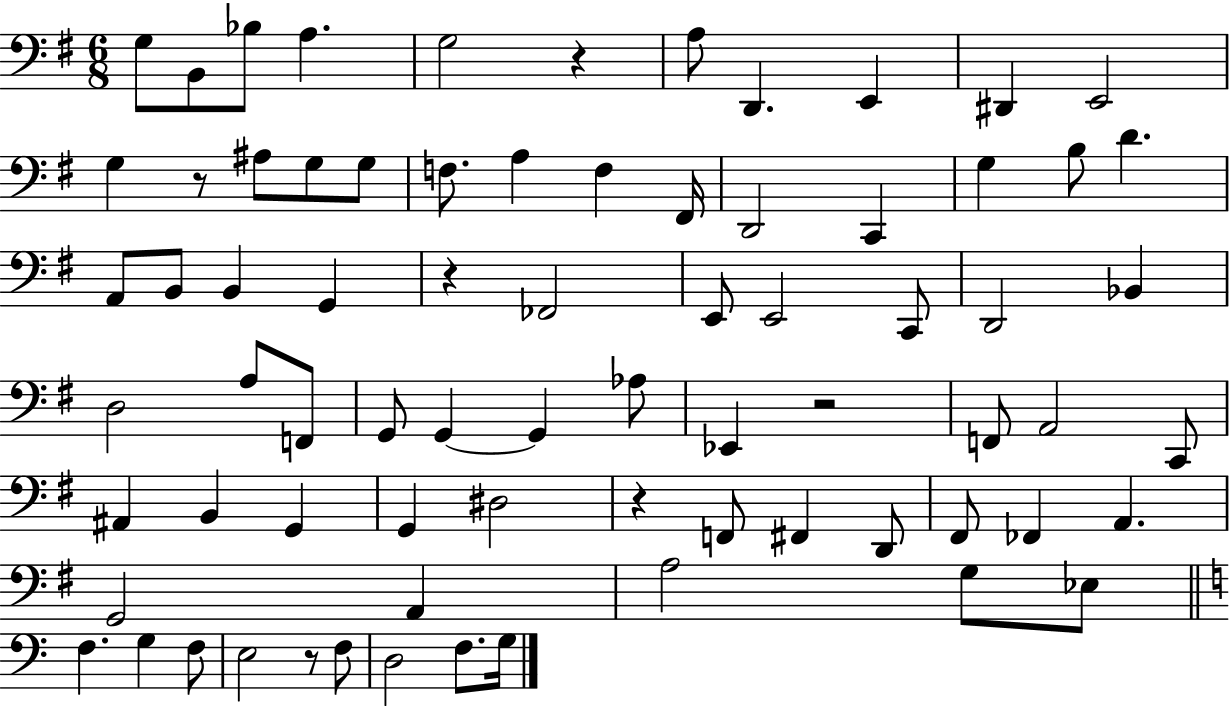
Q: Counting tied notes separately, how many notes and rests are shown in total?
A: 74